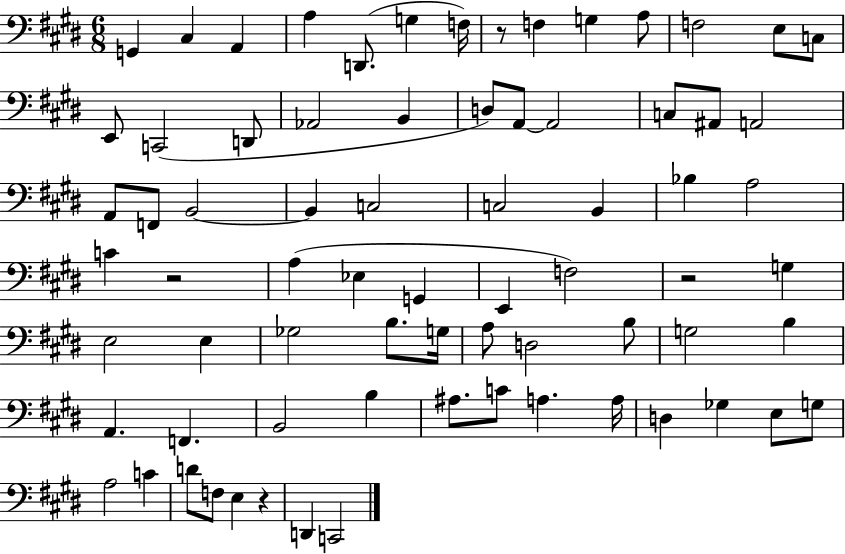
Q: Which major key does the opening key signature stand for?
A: E major